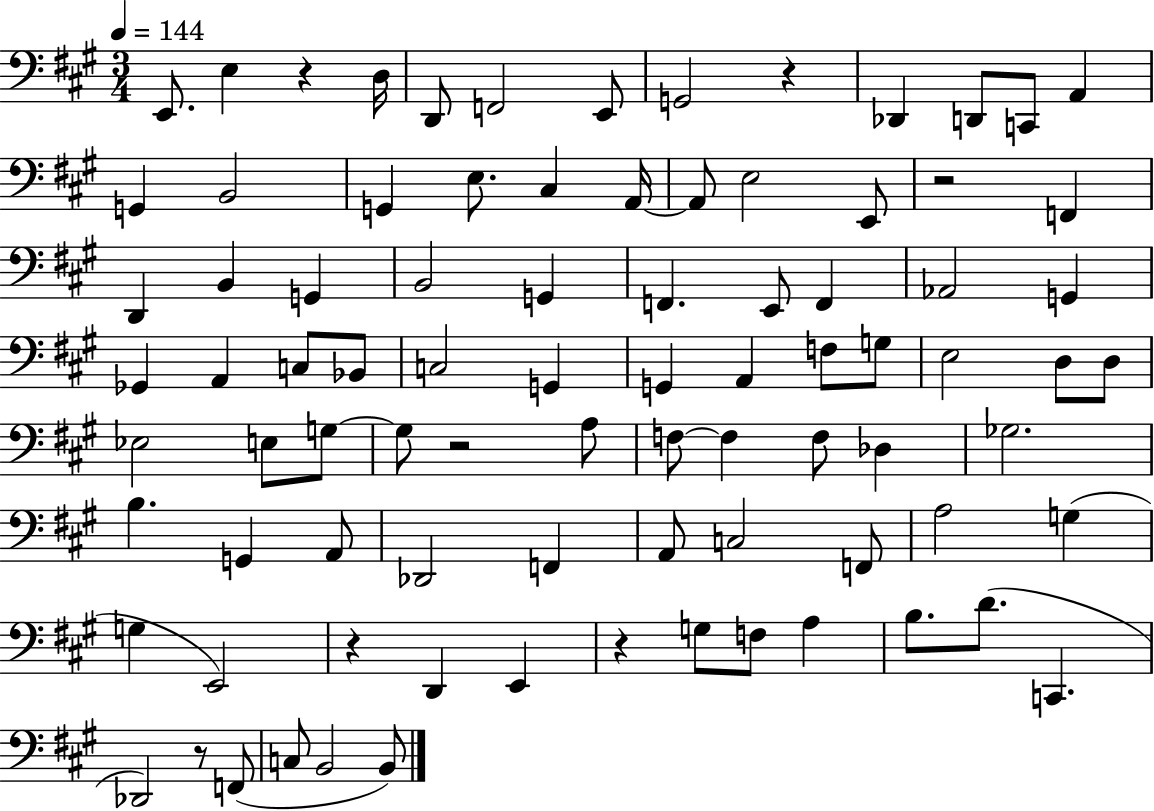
X:1
T:
M:3/4
L:1/8
Q:1/4=144
K:A clef=bass
E,,3/2 E,2 z2 D,/2 | D,, =F,,4 E,, | =G,,4 z2 | _D,,2 =D,, =C,, A,,2 |
=G,,2 B,,4 | =G,,2 E,3/2 C,2 A,,/2- | A,, E,4 E,, | z4 =F,,2 |
D,,2 B,,2 =G,,2 | B,,4 =G,,2 | =F,,3 E,, =F,,2 | _A,,4 =G,,2 |
_G,,2 A,,2 =C, _B,, | =C,4 =G,,2 | =G,,2 A,,2 =F, =G, | E,4 D, D, |
_E,4 =E, =G,- | =G, z4 A, | =F,- =F,2 =F, _D,2 | _G,6 |
B,3 =G,,2 A,, | _D,,4 =F,,2 | A,, =C,4 =F,, | A,4 (=G,2 |
=G,2 E,,4) | z2 D,,2 E,,2 | z2 =G, =F, A,2 | B,3/2 (D3/2 =C,,3 |
_D,,4) z (=F,, | =C, B,,4 B,,) |]